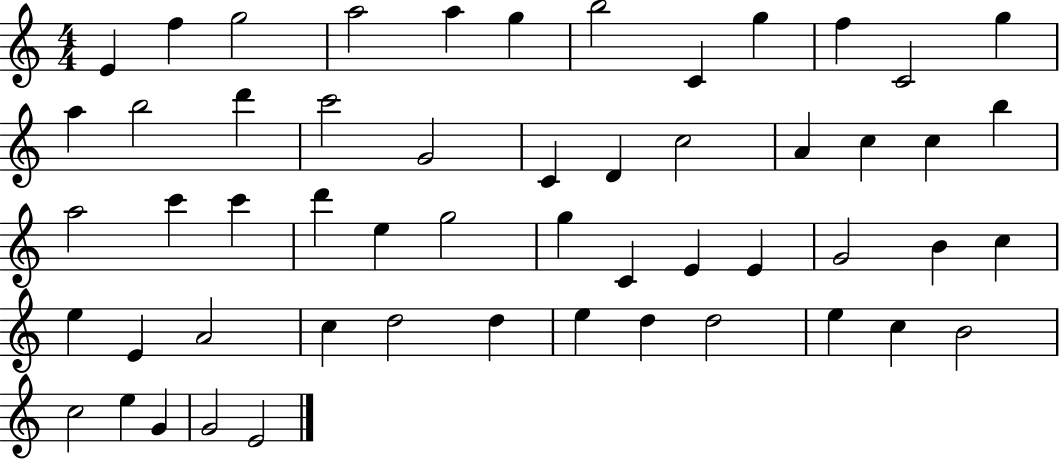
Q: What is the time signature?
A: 4/4